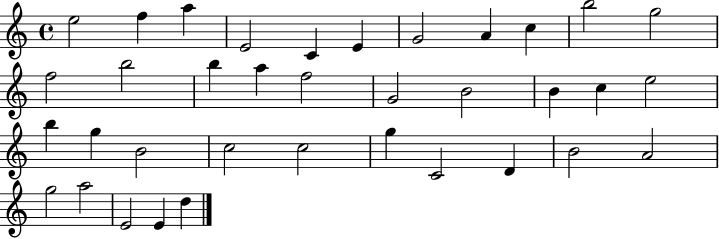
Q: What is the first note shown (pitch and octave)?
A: E5